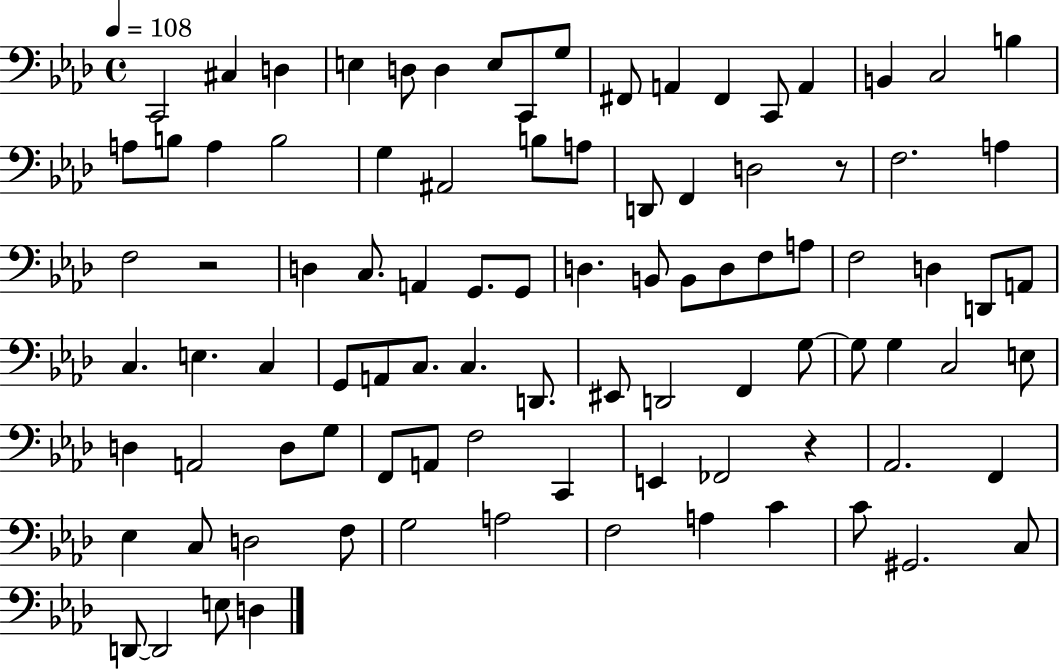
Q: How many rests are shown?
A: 3